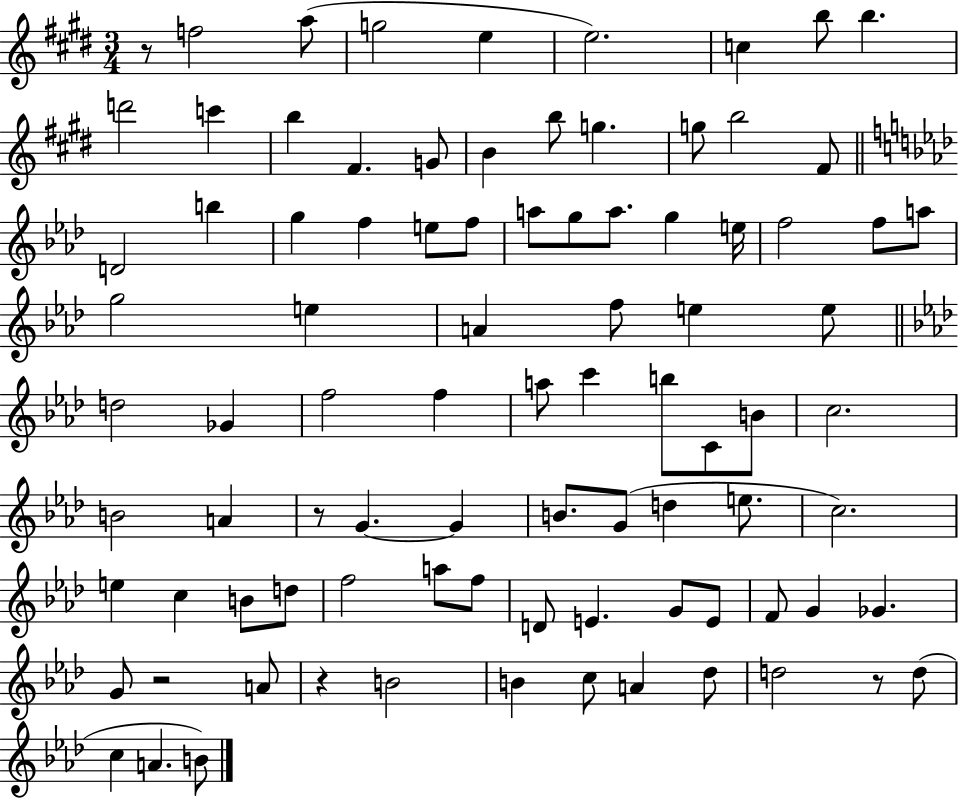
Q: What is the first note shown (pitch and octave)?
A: F5